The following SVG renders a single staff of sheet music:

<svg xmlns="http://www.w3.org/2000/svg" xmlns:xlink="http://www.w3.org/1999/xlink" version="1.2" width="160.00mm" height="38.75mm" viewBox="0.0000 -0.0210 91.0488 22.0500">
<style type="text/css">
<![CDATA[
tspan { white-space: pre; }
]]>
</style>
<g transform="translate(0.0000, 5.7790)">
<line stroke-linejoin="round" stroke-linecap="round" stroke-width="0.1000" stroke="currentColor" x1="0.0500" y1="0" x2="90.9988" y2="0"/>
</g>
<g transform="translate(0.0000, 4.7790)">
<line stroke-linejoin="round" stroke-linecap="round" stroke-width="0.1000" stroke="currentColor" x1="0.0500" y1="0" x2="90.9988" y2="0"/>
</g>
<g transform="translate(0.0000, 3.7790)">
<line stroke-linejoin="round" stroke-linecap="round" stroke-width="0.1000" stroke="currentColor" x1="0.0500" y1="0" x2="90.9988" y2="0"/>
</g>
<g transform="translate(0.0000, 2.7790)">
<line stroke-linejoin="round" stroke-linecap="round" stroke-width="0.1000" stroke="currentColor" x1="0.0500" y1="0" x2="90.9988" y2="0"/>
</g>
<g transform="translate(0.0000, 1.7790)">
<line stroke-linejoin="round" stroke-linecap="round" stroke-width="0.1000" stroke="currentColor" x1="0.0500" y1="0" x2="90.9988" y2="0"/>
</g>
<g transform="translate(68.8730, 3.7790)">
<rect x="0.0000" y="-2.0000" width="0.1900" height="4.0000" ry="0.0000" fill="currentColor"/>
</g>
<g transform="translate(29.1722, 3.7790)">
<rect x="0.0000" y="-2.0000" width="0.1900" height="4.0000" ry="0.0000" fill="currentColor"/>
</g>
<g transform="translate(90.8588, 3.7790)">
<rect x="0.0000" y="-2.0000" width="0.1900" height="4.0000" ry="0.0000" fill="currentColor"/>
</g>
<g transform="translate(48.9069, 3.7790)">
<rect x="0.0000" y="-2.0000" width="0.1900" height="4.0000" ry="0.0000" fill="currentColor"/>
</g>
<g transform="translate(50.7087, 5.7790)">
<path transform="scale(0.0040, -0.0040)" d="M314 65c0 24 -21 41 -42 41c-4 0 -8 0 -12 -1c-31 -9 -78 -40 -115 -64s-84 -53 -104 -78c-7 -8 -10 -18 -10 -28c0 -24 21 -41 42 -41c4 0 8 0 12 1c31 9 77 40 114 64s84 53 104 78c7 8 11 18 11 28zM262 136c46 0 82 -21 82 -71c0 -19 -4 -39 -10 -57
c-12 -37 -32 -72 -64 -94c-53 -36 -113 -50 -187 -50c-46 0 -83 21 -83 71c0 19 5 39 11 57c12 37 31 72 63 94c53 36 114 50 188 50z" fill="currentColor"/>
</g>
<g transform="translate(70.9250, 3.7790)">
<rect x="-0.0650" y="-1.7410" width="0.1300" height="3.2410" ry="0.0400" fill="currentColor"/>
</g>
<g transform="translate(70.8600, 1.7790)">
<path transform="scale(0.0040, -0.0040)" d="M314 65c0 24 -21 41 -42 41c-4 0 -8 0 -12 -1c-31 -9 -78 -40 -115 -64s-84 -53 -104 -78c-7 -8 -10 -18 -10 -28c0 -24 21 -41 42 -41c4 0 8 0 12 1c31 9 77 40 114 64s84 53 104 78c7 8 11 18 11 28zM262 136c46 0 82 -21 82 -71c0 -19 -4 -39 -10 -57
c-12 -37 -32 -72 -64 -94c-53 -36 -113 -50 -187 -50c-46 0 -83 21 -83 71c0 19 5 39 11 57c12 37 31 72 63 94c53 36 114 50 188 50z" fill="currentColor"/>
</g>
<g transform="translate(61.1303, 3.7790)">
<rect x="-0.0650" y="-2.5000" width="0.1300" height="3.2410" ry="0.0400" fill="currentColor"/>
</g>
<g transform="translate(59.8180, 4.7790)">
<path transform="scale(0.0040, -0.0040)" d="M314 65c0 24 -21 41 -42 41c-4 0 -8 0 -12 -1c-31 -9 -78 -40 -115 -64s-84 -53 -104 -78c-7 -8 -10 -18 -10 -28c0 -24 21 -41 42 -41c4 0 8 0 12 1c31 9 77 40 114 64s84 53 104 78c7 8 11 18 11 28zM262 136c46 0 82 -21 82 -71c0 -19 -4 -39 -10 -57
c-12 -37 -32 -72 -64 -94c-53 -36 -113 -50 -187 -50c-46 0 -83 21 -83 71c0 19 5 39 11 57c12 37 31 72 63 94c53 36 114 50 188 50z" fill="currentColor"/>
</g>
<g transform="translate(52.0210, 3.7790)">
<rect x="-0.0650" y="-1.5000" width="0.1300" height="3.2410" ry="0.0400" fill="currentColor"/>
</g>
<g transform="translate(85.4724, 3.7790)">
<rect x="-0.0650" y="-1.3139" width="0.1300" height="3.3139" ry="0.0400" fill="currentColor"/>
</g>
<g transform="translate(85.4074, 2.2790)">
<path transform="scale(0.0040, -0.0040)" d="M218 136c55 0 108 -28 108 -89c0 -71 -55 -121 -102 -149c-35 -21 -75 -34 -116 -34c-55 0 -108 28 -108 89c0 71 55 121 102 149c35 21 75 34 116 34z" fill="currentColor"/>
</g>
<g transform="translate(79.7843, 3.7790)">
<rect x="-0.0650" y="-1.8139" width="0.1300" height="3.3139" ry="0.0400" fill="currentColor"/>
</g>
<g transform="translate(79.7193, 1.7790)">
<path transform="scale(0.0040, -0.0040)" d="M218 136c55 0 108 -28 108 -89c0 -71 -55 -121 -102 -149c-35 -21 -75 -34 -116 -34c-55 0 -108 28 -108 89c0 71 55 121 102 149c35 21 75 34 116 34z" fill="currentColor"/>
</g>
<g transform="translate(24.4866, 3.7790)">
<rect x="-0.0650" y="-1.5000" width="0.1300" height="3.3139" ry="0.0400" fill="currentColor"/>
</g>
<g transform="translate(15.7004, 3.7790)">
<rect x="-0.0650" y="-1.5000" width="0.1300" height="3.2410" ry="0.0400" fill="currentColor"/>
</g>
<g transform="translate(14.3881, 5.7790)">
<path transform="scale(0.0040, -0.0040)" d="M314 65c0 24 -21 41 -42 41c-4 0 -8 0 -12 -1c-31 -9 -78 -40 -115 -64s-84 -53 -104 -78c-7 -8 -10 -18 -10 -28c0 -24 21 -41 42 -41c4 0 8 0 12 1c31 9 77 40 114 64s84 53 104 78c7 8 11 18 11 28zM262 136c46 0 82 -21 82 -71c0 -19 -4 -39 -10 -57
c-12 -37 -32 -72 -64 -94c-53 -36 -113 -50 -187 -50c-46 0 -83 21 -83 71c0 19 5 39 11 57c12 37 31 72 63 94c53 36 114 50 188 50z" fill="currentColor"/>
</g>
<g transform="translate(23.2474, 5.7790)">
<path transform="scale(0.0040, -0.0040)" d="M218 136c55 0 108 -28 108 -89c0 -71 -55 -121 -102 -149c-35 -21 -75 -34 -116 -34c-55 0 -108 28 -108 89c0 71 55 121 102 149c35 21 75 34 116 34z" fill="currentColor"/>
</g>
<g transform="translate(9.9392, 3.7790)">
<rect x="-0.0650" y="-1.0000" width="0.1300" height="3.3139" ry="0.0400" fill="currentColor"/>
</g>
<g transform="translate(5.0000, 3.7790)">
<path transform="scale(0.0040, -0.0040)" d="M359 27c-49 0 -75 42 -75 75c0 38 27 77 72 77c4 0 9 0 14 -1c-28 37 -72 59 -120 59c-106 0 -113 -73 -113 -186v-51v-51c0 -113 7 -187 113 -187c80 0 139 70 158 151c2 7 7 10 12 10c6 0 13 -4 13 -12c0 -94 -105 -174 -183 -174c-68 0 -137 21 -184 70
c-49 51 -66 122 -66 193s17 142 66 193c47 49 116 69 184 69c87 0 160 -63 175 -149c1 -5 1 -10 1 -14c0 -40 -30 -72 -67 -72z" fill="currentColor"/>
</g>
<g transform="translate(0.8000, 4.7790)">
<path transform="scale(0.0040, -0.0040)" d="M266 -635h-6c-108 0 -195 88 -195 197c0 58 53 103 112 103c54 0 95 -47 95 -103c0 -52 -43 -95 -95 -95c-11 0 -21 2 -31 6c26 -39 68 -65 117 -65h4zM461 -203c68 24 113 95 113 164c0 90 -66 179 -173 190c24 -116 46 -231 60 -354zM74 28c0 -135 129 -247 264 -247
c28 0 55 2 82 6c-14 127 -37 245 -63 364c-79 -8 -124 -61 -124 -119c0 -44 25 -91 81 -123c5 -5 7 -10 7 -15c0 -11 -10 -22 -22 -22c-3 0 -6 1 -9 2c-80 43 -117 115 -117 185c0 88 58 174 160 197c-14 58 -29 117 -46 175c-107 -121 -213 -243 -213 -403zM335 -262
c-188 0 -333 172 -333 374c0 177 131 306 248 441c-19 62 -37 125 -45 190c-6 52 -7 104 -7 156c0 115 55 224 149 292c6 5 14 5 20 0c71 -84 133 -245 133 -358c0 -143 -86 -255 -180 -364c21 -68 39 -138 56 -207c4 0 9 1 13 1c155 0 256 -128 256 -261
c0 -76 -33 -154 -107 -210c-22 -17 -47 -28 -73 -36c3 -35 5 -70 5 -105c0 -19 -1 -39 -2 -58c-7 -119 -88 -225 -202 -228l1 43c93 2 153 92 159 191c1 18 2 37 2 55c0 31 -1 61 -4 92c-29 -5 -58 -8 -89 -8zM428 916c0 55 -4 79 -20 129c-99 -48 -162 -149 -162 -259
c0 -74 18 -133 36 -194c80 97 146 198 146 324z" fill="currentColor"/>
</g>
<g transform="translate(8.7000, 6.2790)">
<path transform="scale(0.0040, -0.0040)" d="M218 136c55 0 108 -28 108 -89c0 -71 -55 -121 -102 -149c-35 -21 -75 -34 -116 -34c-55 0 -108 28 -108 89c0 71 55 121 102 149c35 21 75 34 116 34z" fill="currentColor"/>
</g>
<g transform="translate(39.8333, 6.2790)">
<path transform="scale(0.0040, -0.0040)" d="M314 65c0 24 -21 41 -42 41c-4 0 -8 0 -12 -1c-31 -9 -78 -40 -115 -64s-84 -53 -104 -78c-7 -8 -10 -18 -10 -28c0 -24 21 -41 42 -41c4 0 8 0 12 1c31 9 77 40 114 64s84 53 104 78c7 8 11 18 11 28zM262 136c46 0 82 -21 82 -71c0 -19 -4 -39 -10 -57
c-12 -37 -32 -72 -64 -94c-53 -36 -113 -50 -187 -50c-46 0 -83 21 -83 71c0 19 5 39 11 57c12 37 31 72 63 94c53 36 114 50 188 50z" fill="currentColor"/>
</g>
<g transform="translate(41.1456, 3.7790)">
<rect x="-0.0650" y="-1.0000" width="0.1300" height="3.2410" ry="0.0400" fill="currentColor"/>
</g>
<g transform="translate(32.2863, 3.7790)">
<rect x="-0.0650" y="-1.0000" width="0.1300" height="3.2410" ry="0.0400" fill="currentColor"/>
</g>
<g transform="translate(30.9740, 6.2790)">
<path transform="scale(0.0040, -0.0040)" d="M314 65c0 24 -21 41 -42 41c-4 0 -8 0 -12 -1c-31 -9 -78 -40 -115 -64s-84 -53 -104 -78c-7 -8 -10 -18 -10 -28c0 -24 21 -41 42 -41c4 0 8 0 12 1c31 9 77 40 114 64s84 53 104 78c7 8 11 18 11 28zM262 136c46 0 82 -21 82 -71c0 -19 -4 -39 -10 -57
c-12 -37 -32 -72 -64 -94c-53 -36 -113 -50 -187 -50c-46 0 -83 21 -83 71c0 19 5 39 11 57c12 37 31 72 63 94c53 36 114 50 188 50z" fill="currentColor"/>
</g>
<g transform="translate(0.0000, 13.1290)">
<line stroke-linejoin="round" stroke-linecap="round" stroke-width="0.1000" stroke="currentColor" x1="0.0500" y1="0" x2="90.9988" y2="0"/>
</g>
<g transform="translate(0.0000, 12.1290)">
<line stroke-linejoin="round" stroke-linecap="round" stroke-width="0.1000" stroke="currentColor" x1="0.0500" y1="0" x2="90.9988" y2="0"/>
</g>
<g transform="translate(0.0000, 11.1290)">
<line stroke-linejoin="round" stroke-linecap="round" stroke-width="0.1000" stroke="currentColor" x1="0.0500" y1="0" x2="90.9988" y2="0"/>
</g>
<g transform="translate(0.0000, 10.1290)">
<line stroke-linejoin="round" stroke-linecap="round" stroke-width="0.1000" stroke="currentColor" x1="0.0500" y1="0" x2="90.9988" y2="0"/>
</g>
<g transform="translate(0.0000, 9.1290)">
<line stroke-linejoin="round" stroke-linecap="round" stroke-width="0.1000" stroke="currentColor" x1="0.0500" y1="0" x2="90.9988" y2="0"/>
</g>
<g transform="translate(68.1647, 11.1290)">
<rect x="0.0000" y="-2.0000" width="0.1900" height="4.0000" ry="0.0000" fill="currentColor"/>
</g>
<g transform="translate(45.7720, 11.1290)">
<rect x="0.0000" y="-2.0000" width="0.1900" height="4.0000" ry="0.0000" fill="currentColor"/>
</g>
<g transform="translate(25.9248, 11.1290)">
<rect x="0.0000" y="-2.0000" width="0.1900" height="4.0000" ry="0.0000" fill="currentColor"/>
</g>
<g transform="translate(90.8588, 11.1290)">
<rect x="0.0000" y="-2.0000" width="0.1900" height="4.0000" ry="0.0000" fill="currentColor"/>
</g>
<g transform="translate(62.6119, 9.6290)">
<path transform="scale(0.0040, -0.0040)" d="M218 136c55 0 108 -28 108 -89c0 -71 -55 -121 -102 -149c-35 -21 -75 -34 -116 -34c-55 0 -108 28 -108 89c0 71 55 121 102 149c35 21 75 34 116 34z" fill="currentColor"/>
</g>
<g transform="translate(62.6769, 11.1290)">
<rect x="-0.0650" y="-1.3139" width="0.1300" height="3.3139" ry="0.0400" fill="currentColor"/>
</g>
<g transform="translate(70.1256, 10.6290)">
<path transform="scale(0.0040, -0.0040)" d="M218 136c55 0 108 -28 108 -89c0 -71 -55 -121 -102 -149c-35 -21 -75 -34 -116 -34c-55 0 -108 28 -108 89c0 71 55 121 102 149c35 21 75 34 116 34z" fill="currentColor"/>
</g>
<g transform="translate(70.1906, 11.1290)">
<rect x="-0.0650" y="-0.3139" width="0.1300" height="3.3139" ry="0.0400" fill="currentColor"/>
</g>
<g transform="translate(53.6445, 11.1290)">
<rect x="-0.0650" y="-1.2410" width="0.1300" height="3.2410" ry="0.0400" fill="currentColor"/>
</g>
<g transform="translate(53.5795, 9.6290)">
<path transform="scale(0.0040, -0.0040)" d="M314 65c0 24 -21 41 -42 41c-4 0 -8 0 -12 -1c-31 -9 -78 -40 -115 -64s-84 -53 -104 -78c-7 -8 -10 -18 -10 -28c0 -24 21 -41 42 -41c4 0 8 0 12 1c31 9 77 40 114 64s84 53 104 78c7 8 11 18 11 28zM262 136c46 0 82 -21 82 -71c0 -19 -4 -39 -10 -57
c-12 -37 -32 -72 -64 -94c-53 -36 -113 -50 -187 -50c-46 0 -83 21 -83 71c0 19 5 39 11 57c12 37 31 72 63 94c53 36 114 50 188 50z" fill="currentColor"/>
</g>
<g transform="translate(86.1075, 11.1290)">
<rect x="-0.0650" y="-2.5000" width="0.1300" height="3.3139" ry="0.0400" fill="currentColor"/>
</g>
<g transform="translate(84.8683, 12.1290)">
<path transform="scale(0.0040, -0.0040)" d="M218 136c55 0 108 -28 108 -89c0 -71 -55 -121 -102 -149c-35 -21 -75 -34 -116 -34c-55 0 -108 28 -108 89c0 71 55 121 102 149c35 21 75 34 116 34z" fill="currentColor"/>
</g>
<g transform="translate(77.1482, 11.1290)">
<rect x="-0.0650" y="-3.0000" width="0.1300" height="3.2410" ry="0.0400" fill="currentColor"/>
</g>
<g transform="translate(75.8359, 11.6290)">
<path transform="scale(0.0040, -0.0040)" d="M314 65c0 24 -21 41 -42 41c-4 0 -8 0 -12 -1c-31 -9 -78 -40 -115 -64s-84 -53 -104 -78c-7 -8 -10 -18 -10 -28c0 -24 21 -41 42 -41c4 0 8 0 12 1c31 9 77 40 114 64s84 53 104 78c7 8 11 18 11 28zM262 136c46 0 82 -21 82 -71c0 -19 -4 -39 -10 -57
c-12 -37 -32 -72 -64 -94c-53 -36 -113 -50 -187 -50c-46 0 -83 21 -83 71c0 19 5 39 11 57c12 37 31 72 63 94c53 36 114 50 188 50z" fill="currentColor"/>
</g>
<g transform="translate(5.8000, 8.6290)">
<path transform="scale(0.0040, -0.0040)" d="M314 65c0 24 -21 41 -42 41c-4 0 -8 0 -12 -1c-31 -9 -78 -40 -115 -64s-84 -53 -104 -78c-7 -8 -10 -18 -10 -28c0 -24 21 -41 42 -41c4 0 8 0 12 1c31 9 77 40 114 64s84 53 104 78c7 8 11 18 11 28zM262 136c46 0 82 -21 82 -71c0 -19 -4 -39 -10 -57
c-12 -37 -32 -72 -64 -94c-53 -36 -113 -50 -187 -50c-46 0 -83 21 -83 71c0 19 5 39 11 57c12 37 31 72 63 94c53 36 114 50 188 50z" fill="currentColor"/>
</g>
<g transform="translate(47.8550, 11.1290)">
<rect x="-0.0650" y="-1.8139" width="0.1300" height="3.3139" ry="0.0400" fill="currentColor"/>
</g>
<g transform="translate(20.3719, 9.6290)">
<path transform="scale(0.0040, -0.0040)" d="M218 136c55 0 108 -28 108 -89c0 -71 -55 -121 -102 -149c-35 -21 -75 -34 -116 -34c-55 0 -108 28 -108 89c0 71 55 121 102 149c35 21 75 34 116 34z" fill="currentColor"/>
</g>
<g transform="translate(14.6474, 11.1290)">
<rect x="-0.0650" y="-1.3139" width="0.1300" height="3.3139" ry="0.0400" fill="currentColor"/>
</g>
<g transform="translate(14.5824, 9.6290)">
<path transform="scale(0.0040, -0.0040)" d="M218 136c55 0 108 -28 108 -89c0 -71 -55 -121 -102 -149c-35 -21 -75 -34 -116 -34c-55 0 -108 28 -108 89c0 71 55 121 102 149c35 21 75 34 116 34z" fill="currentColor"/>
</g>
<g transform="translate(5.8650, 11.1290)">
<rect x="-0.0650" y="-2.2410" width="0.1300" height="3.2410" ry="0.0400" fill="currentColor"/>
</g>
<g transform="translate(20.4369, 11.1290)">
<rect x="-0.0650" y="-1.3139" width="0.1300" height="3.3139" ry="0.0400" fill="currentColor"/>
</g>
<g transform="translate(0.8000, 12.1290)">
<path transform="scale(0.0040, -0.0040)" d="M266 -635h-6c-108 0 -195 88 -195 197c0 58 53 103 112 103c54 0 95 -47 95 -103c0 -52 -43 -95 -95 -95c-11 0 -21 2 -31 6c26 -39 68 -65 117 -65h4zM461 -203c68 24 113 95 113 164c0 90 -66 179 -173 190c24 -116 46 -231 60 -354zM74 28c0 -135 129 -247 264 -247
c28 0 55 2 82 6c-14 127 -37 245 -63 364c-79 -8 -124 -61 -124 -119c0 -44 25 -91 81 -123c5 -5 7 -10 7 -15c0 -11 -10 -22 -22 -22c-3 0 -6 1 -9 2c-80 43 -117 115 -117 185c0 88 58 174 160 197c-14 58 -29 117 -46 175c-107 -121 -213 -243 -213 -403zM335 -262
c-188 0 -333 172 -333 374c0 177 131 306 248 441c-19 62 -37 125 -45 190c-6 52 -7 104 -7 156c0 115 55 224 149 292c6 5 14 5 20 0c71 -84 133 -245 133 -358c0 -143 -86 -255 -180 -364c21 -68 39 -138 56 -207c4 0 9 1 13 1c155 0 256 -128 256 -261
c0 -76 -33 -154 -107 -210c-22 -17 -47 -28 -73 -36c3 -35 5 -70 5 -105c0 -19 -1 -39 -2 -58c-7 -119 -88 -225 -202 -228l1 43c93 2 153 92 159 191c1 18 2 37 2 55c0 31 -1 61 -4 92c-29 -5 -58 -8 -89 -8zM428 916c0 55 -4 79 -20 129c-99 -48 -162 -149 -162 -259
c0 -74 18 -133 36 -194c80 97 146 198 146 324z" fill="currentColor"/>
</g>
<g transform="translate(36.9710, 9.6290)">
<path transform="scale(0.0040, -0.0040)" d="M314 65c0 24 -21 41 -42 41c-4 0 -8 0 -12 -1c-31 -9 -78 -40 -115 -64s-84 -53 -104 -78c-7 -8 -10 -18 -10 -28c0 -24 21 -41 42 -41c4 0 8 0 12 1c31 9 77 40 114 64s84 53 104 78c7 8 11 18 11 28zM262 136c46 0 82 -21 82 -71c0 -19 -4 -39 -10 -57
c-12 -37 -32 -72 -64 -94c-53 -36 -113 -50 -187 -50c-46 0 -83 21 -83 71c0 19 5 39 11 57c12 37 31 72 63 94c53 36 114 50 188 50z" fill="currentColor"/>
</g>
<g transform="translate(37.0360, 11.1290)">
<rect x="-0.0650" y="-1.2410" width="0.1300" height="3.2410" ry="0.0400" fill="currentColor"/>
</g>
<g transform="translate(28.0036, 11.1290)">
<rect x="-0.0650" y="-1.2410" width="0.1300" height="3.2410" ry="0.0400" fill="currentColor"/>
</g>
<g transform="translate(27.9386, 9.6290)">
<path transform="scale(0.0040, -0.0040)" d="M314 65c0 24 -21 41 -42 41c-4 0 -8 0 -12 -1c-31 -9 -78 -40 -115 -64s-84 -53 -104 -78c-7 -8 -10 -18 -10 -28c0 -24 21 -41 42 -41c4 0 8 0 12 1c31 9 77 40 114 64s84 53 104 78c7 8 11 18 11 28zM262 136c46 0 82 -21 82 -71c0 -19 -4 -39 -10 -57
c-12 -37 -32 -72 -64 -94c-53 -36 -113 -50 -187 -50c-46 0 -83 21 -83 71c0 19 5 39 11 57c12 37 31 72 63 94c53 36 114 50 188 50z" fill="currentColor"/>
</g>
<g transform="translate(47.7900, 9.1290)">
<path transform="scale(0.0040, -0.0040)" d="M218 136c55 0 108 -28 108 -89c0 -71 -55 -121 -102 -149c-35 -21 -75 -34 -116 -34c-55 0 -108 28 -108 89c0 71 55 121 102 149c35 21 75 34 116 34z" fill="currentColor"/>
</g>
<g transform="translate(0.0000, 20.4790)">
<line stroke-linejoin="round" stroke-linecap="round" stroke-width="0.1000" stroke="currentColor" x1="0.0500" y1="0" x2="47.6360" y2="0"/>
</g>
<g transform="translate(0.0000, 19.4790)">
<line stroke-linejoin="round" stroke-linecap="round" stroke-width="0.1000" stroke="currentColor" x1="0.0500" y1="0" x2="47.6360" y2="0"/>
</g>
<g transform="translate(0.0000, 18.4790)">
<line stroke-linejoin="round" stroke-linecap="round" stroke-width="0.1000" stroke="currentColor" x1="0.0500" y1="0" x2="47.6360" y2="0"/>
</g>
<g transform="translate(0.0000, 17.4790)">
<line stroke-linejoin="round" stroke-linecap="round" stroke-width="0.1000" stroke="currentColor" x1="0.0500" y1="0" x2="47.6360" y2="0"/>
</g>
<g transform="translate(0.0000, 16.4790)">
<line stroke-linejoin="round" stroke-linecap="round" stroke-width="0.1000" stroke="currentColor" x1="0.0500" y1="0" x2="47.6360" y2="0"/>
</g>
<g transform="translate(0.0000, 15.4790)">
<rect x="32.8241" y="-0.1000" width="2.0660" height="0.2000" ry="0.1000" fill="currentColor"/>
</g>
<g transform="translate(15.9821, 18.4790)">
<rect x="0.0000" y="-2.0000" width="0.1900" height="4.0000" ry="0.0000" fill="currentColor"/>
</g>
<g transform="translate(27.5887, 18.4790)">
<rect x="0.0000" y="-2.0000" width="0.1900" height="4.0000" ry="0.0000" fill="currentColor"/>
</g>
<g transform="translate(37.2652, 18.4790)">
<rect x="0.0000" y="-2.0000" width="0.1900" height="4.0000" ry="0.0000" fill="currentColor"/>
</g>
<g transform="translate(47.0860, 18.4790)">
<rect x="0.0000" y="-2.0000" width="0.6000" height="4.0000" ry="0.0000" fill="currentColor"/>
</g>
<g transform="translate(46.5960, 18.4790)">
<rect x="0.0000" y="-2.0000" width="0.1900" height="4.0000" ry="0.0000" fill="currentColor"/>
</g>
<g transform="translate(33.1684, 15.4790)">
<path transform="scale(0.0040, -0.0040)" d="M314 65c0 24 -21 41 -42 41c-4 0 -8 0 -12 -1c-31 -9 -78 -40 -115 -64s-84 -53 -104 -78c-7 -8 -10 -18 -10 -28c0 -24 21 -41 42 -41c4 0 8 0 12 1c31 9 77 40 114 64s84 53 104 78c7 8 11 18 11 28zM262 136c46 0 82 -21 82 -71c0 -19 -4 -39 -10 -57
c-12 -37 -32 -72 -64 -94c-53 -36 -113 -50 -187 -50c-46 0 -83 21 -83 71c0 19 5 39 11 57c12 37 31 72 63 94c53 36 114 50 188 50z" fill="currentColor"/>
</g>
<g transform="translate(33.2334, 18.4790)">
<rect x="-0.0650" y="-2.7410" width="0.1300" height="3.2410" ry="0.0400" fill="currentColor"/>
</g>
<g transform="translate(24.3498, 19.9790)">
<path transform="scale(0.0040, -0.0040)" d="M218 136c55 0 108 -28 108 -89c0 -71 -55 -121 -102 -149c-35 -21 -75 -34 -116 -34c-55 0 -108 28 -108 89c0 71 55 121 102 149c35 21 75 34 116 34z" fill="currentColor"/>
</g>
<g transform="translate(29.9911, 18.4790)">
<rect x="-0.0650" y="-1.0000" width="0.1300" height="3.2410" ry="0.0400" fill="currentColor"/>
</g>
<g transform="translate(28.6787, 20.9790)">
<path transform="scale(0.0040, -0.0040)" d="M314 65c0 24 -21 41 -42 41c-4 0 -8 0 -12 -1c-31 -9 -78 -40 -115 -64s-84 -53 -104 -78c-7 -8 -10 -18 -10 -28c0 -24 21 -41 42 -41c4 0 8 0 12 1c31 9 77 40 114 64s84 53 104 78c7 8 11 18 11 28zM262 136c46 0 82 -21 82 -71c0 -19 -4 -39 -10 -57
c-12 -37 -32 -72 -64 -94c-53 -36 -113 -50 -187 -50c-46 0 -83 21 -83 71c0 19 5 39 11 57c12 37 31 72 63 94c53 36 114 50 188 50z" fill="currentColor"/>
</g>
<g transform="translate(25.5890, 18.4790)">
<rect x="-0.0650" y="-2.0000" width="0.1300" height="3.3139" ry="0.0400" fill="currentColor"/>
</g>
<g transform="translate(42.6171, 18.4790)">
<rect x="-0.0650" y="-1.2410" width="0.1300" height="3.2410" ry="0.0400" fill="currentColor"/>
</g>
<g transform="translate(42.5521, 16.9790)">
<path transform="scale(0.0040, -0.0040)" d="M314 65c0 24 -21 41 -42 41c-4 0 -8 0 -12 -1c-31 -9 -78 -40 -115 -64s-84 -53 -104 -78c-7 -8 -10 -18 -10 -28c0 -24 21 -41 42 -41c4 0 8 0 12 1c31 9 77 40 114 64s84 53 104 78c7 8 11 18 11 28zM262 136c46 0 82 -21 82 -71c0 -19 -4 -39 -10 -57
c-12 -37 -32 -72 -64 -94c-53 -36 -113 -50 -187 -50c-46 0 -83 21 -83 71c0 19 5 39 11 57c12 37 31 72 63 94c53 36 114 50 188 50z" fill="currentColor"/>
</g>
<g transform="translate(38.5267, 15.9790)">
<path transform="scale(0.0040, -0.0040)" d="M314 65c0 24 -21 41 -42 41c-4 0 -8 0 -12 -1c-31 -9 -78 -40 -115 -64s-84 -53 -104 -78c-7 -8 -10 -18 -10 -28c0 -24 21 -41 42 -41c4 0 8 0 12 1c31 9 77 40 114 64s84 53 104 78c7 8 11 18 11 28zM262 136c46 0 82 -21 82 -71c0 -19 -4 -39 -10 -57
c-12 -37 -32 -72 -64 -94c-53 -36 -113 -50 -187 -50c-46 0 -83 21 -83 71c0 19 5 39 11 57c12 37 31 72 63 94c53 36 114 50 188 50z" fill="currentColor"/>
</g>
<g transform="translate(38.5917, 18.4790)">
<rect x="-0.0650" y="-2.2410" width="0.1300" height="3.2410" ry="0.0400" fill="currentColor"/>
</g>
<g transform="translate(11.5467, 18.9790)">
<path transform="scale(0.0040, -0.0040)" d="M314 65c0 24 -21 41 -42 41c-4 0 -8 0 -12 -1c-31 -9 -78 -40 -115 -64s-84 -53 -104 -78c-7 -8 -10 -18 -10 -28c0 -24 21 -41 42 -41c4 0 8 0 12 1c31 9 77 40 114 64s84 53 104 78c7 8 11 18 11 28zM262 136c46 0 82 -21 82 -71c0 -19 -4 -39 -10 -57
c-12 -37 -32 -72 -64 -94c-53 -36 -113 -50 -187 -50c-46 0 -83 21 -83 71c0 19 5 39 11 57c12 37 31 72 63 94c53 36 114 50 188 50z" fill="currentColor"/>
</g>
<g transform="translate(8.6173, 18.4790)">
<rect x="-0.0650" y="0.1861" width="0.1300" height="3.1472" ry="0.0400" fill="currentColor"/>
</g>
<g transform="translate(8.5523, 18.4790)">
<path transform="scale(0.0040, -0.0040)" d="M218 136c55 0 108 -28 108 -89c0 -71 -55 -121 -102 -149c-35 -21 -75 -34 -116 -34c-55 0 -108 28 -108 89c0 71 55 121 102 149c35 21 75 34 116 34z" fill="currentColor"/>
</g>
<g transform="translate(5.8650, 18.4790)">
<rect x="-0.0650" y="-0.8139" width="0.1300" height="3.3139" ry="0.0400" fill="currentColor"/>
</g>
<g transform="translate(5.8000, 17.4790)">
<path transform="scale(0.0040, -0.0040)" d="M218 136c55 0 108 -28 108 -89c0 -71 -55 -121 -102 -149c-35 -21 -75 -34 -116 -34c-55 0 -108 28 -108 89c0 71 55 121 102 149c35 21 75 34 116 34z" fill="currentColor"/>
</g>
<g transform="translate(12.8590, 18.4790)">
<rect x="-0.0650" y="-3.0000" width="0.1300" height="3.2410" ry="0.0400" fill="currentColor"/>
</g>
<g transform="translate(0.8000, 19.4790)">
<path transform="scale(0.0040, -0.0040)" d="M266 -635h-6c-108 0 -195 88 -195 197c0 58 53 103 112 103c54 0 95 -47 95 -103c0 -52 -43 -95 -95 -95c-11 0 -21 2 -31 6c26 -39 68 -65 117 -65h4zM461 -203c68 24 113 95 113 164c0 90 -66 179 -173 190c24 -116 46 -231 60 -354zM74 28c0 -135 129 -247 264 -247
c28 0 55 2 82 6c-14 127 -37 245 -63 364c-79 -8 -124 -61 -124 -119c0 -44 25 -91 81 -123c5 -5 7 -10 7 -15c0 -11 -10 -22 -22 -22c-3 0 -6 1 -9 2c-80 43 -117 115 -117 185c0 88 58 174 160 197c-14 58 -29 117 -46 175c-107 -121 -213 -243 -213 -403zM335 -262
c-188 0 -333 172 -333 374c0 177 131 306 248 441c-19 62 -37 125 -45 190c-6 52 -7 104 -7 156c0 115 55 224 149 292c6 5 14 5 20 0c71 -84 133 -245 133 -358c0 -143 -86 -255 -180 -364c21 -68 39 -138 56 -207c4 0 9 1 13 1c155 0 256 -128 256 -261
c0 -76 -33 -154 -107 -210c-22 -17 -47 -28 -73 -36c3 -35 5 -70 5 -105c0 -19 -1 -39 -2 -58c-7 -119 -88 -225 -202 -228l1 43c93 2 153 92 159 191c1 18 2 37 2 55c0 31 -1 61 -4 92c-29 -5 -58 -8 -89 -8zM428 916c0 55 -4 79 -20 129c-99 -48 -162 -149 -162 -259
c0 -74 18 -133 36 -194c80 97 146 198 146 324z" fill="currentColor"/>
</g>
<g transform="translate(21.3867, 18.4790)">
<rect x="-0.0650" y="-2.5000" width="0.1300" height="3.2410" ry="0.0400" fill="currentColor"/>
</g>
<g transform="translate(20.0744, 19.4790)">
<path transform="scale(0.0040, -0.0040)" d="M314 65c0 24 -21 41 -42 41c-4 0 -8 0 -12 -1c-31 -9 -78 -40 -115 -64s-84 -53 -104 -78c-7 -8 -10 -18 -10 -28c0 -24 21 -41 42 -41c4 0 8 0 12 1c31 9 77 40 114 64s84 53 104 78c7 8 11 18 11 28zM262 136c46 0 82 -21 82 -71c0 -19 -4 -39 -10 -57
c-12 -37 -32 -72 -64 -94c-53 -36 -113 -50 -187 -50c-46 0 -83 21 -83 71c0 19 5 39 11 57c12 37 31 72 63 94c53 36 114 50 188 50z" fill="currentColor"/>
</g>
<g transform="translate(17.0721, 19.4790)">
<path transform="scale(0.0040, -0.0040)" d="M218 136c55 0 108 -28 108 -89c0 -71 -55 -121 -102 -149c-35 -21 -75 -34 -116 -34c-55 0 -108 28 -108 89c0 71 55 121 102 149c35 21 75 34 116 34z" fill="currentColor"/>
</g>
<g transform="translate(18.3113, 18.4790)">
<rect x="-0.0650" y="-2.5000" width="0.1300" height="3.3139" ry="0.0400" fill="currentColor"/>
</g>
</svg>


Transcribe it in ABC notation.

X:1
T:
M:C
L:1/8
K:C
D2 E4 E2 | D4 D4 | E4 G4 | f4 f2 e2 |
g4 e2 e2 | e4 e4 | f2 e4 e2 | c2 A4 G2 |
d2 B2 A4 | G2 G4 F2 | D4 a4 | g4 e4 |]